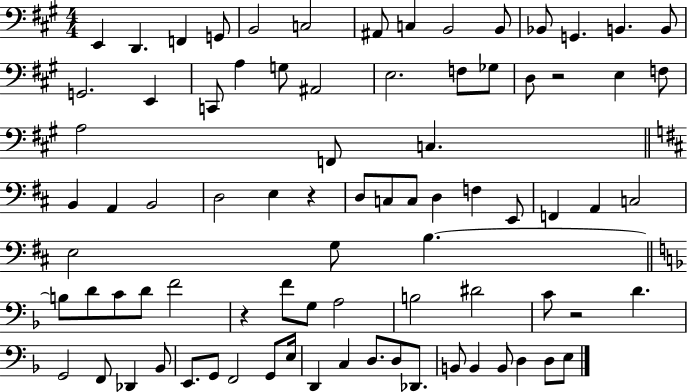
X:1
T:
M:4/4
L:1/8
K:A clef=bass
E,,2 D,,3 =F,,2 =G,, | B,,4 =C,4 | ^A,, =C,2 B,,4 B,, | _B,, =G,,3 =B,,3 =B,, |
=G,,6 E,,2 | =C,, A,2 =G, ^A,,4 | E,6 =F, _G, | D, z4 E,2 =F, |
A,4 =F,, =C,3 ||
K:Bm clef=bass
B,,2 A,,2 B,,4 | D,4 E,2 z2 | D, =C, =C, D,2 =F,2 E,, | =F,,2 A,,2 =C,4 |
E,4 G, B,3- ||
K:F clef=bass
=B, D C D F4 | z2 F G, A,4 | =B,4 ^D4 | C z4 D3 |
G,,4 F,, _D,,2 B,, | E,,3/2 G,, F,,4 G,, E,/2 | D,,2 C,2 D,3/2 D, _D,,3/2 | =B,, =B,,2 =B,, D,2 D, E, |]